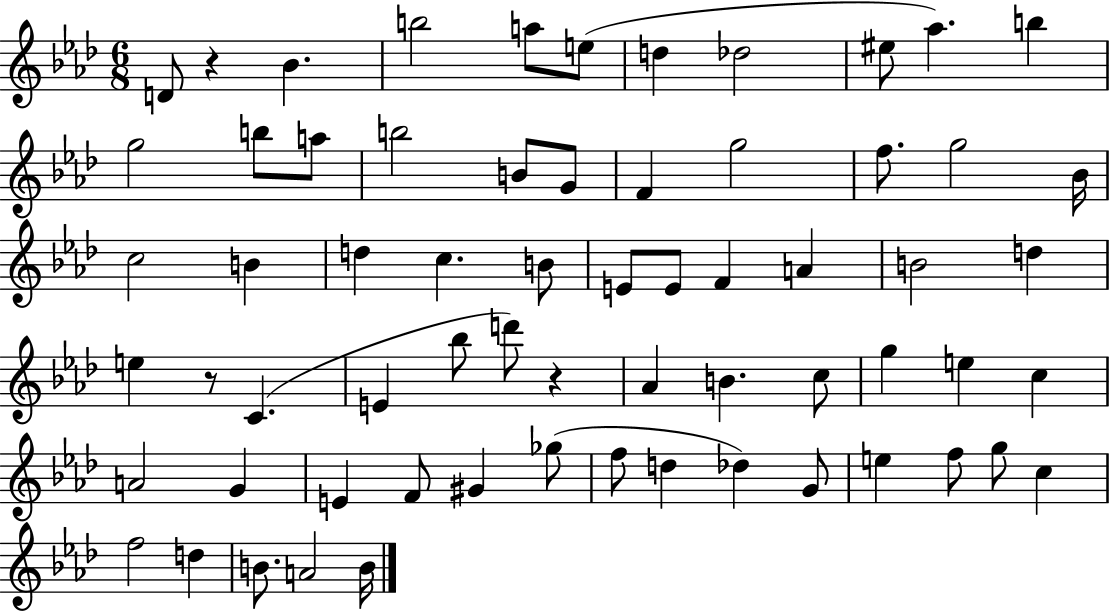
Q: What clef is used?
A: treble